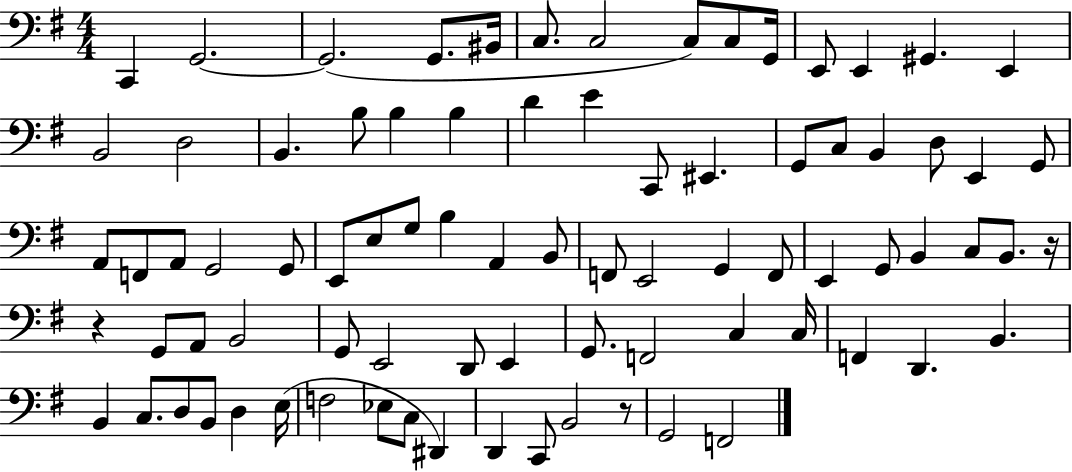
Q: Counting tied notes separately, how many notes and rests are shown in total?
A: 82